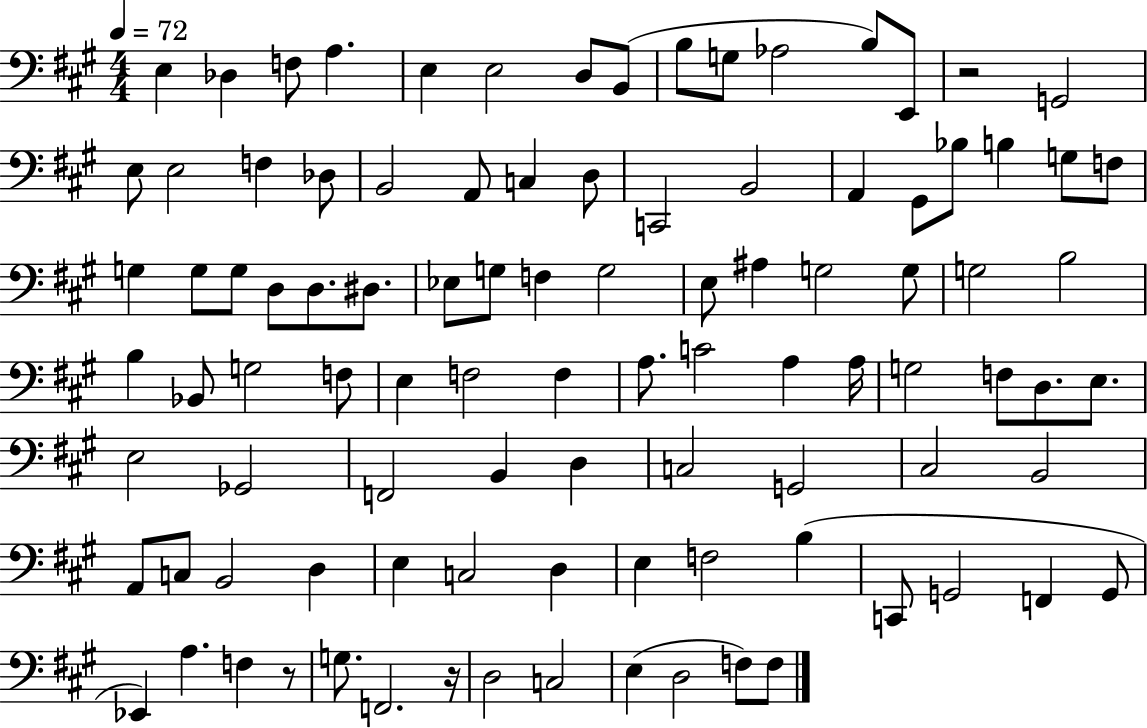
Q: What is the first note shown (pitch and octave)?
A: E3